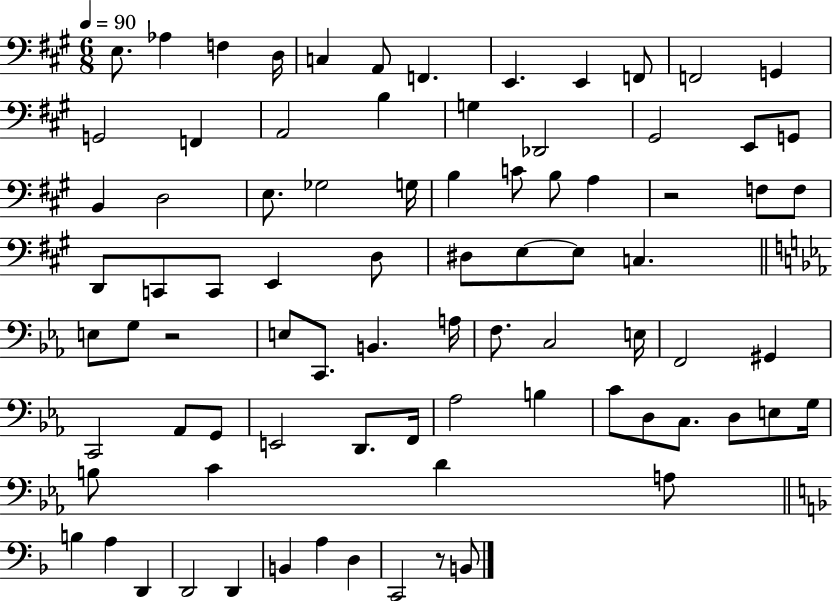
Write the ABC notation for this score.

X:1
T:
M:6/8
L:1/8
Q:1/4=90
K:A clef=bass
E,3/2 _A,2 =F,2 D,/2 | =C,2 A,, =F,,3 | E,,3 E,,2 =F,, | =F,,4 =G,,2 |
=G,,4 =F,,2 | A,,4 B,2 | =G,2 _D,,4 | G,,4 E,, =G,, |
B,,2 D,4 | E,3/2 _G,4 =G,/2 | B,2 =C B, A,2 | z4 =F, =F, |
D,, =C,, =C,, E,,2 D, | ^D, E,- E, =C,3 ||
K:Eb clef=bass
=E, G, z4 | =E, C,,3/2 =B,,3 =A,/2 | F,3/2 C,4 =E,/2 | F,,4 ^G,,2 |
C,,4 A,, G,, | =E,,4 D,,3/2 F,,/2 | A,4 =B,2 | C D, C,3/2 D, =E, G,/2 |
=B, C2 D2 =A, ||
K:F clef=bass
=B,2 A,2 D,,2 | D,,4 D,,2 | =B,,2 A,2 D,2 | C,,4 z =B,, |]